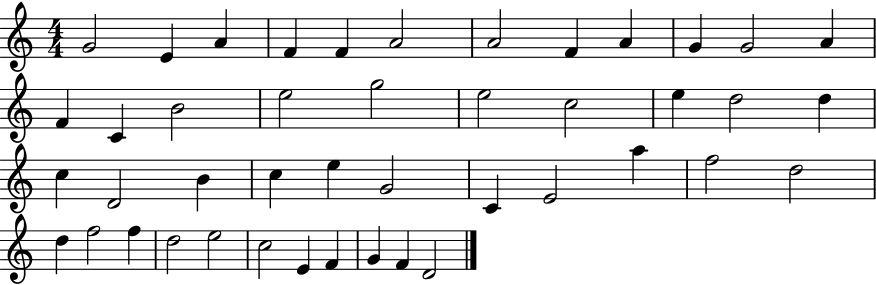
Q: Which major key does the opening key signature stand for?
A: C major